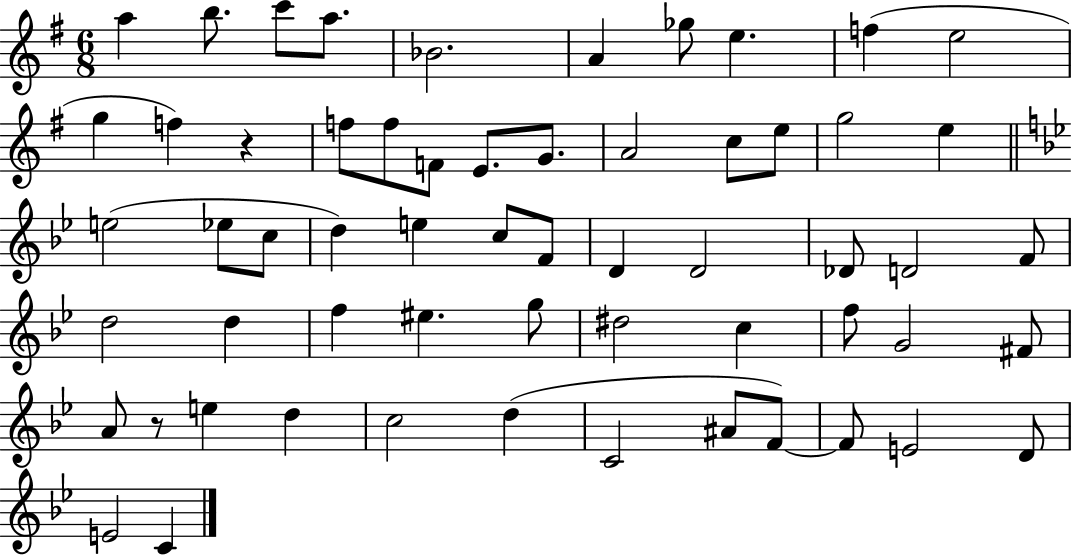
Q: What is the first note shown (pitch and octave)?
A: A5